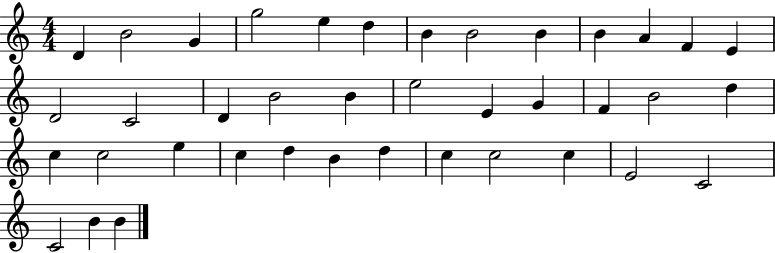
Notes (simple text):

D4/q B4/h G4/q G5/h E5/q D5/q B4/q B4/h B4/q B4/q A4/q F4/q E4/q D4/h C4/h D4/q B4/h B4/q E5/h E4/q G4/q F4/q B4/h D5/q C5/q C5/h E5/q C5/q D5/q B4/q D5/q C5/q C5/h C5/q E4/h C4/h C4/h B4/q B4/q